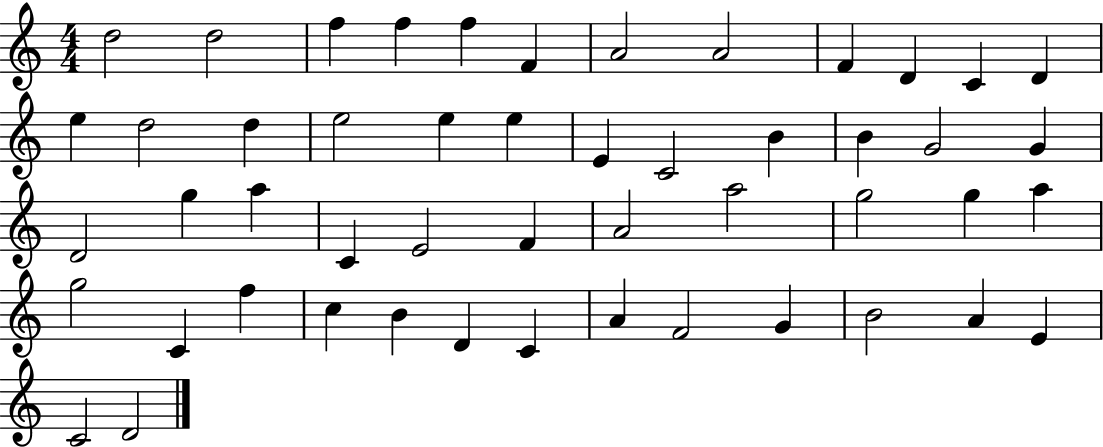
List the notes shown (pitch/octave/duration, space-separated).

D5/h D5/h F5/q F5/q F5/q F4/q A4/h A4/h F4/q D4/q C4/q D4/q E5/q D5/h D5/q E5/h E5/q E5/q E4/q C4/h B4/q B4/q G4/h G4/q D4/h G5/q A5/q C4/q E4/h F4/q A4/h A5/h G5/h G5/q A5/q G5/h C4/q F5/q C5/q B4/q D4/q C4/q A4/q F4/h G4/q B4/h A4/q E4/q C4/h D4/h